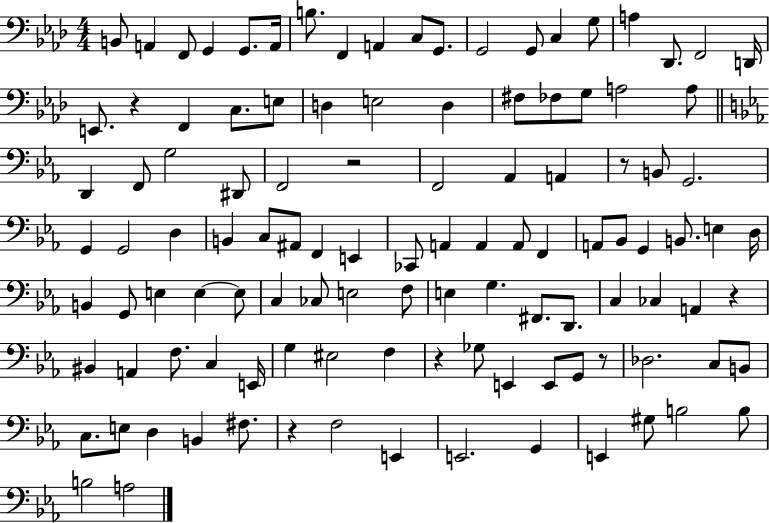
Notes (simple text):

B2/e A2/q F2/e G2/q G2/e. A2/s B3/e. F2/q A2/q C3/e G2/e. G2/h G2/e C3/q G3/e A3/q Db2/e. F2/h D2/s E2/e. R/q F2/q C3/e. E3/e D3/q E3/h D3/q F#3/e Fb3/e G3/e A3/h A3/e D2/q F2/e G3/h D#2/e F2/h R/h F2/h Ab2/q A2/q R/e B2/e G2/h. G2/q G2/h D3/q B2/q C3/e A#2/e F2/q E2/q Cb2/e A2/q A2/q A2/e F2/q A2/e Bb2/e G2/q B2/e. E3/q D3/s B2/q G2/e E3/q E3/q E3/e C3/q Cb3/e E3/h F3/e E3/q G3/q. F#2/e. D2/e. C3/q Cb3/q A2/q R/q B#2/q A2/q F3/e. C3/q E2/s G3/q E#3/h F3/q R/q Gb3/e E2/q E2/e G2/e R/e Db3/h. C3/e B2/e C3/e. E3/e D3/q B2/q F#3/e. R/q F3/h E2/q E2/h. G2/q E2/q G#3/e B3/h B3/e B3/h A3/h